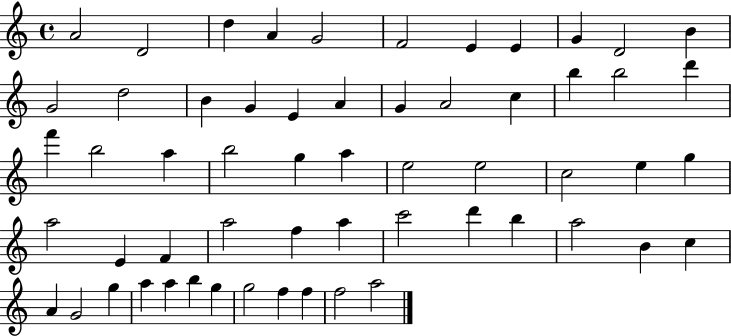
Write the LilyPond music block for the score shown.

{
  \clef treble
  \time 4/4
  \defaultTimeSignature
  \key c \major
  a'2 d'2 | d''4 a'4 g'2 | f'2 e'4 e'4 | g'4 d'2 b'4 | \break g'2 d''2 | b'4 g'4 e'4 a'4 | g'4 a'2 c''4 | b''4 b''2 d'''4 | \break f'''4 b''2 a''4 | b''2 g''4 a''4 | e''2 e''2 | c''2 e''4 g''4 | \break a''2 e'4 f'4 | a''2 f''4 a''4 | c'''2 d'''4 b''4 | a''2 b'4 c''4 | \break a'4 g'2 g''4 | a''4 a''4 b''4 g''4 | g''2 f''4 f''4 | f''2 a''2 | \break \bar "|."
}